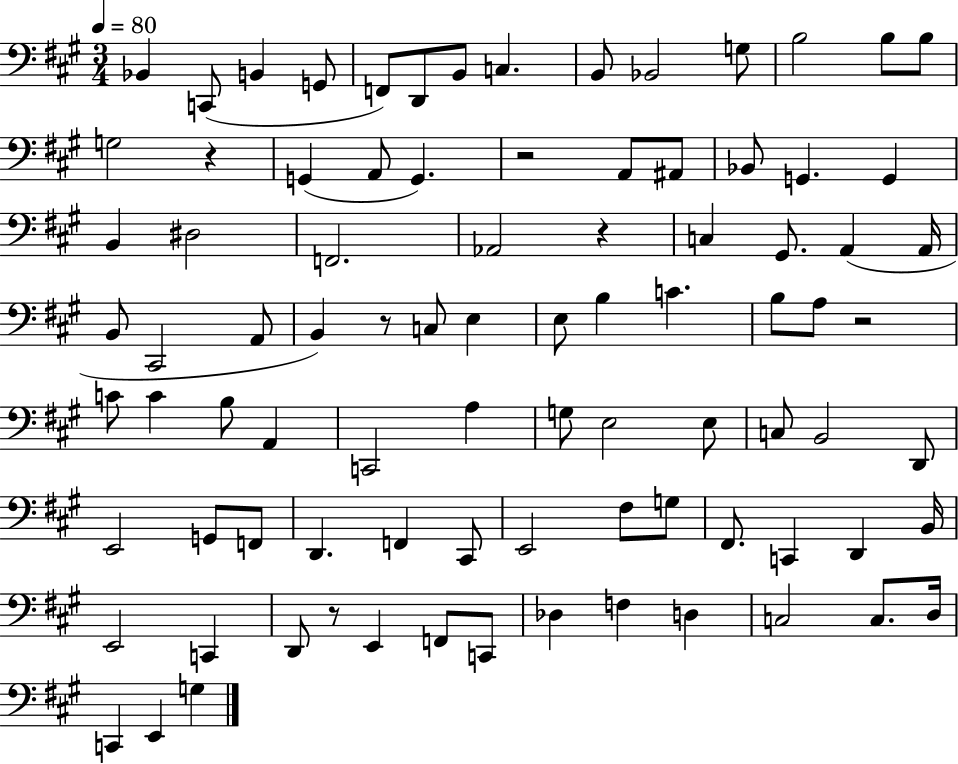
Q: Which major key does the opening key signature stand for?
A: A major